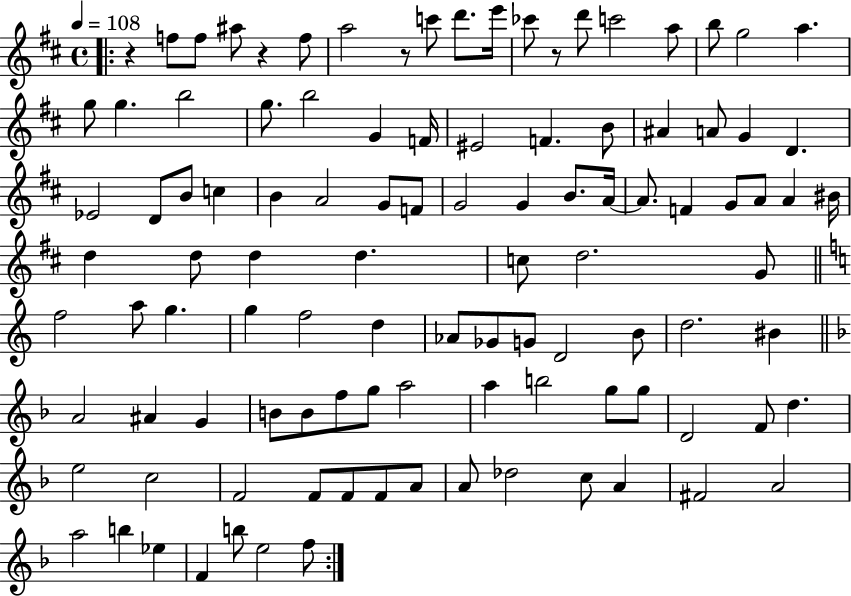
X:1
T:
M:C
L:1/8
Q:1/4=108
K:D
|: z2 =f =f ^a z2 =f | a4 z =c' d'3/2 e'/2 | _c' z d' =c'4 a | b g4 a3 |
g g3 b4 | g3/2 b4 G2 =F/2 | ^E4 =F3 B | ^A2 =A G2 D3 |
_E4 D B =c2 | B2 A4 G =F | G4 G2 B3/2 A/2- | A3/2 =F2 G A A2 ^B/2 |
d2 d d2 d3 | =c d6 G ||
K:C
f4 a g3 | g2 f4 d2 | _A _G =G D4 B | d6 ^B2 ||
K:Dm
A4 ^A2 G2 | =B =B f g a4 | a2 =b4 g g | D4 F d3 |
e4 c4 | F4 F F F A | A _d4 c A2 | ^F4 A4 |
a4 =b2 _e2 | F2 =b e4 f :|